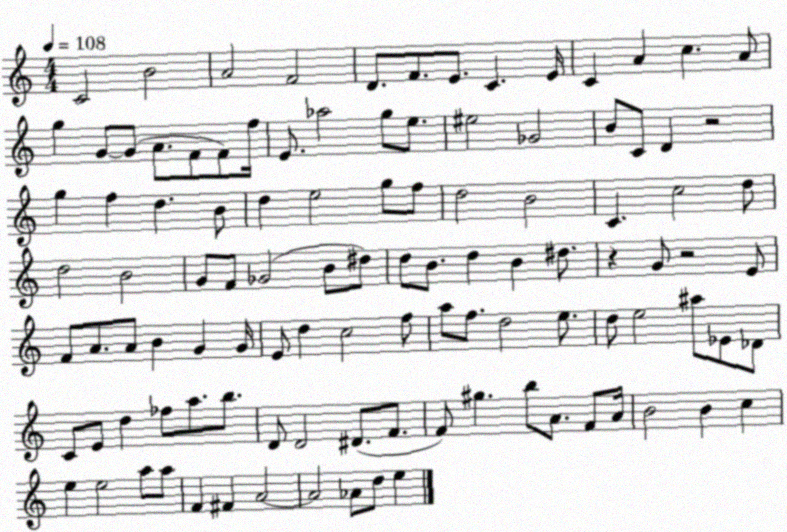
X:1
T:
M:4/4
L:1/8
Q:1/4=108
K:C
C4 B4 | A4 F4 | D3/2 F3/2 E3/2 C3 E/2 | C2 A2 c3 A |
g2 G- (G A3/2 F F) f/2 | E3/2 _a4 g e3/2 | ^e4 _G4 | B C D2 z4 |
g2 f2 d3 B | d2 e4 g f | d4 B4 | C3 c4 d |
d4 B4 | G F (_G4 B ^d) | d B3/2 d2 B2 ^d3/2 | z2 G z4 E |
F A3/2 A B2 G2 G/2 | E d2 c4 f | a f3/2 d4 e3/2 | d e4 ^a _E _D |
C E d2 _f a3/2 b3/2 | D D4 (^D3/2 F3/2 | F) ^g3 b A3/2 F A/2 | B4 B2 c2 |
e2 e4 a a | F2 ^F2 A4- | A4 _A d e2 |]